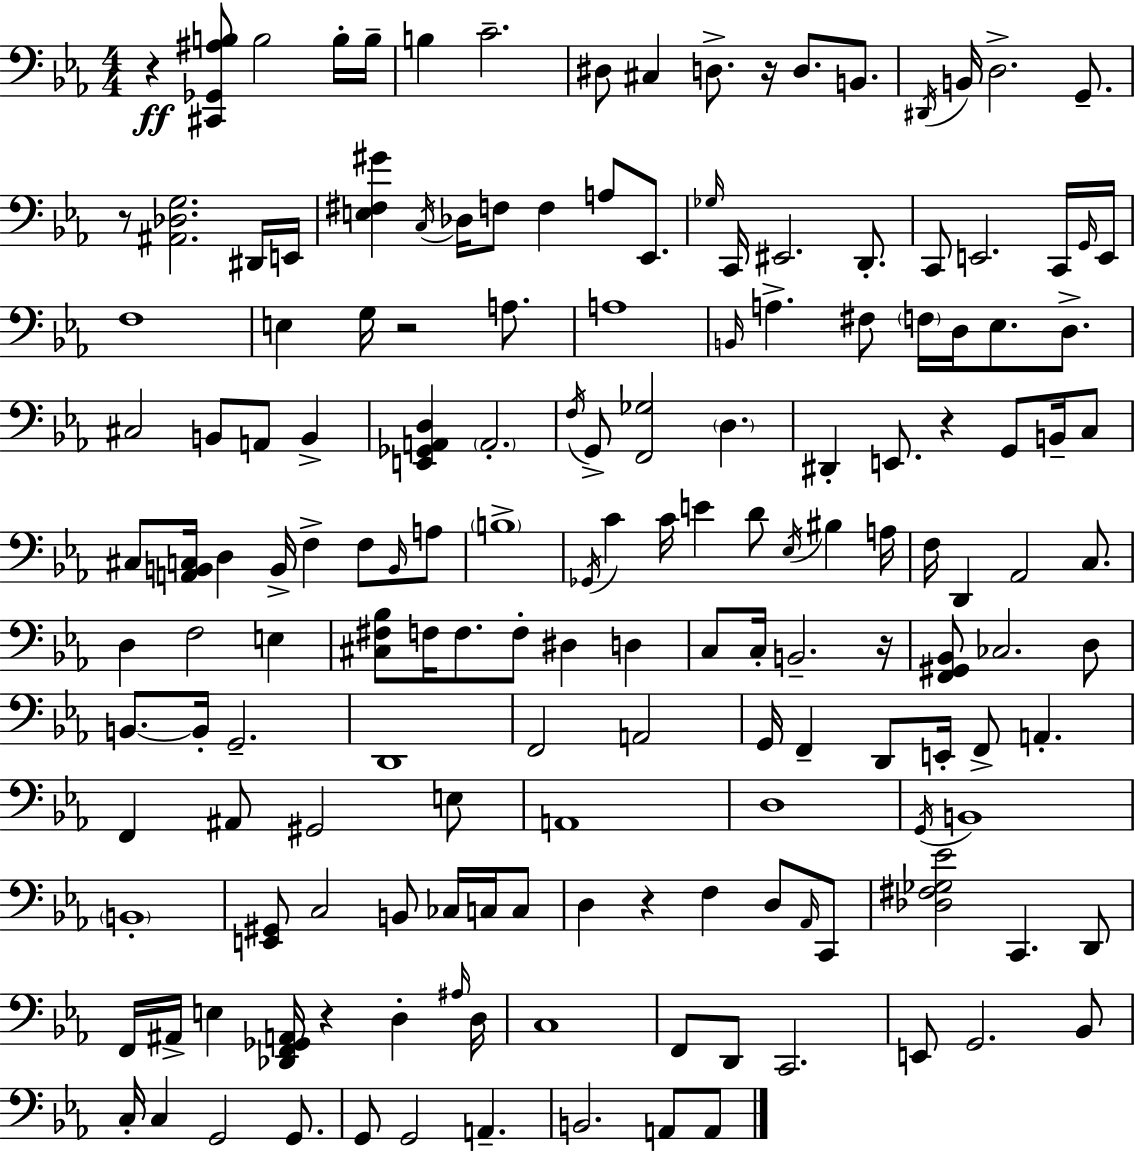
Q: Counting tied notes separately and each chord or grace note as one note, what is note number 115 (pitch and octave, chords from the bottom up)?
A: D3